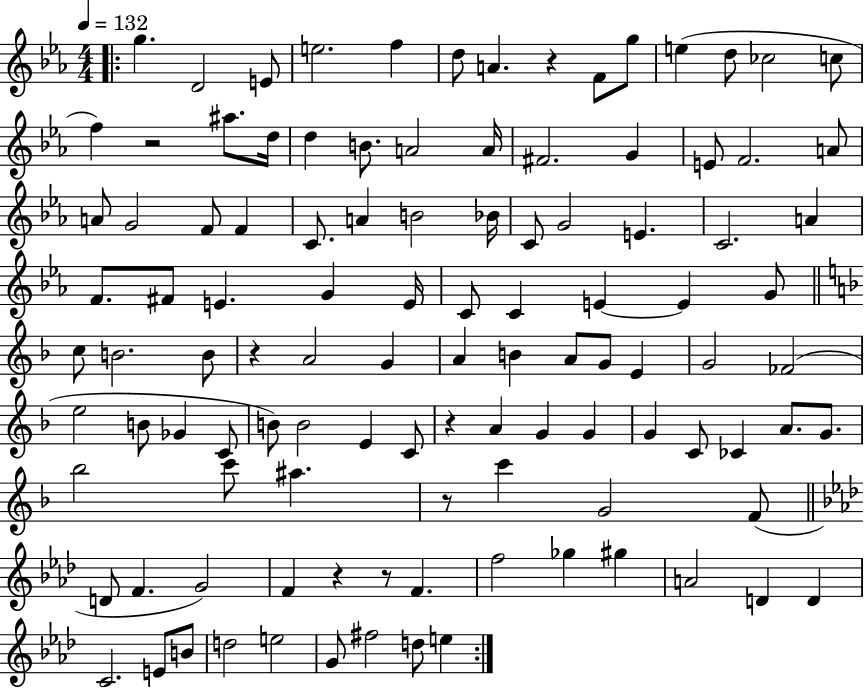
G5/q. D4/h E4/e E5/h. F5/q D5/e A4/q. R/q F4/e G5/e E5/q D5/e Cb5/h C5/e F5/q R/h A#5/e. D5/s D5/q B4/e. A4/h A4/s F#4/h. G4/q E4/e F4/h. A4/e A4/e G4/h F4/e F4/q C4/e. A4/q B4/h Bb4/s C4/e G4/h E4/q. C4/h. A4/q F4/e. F#4/e E4/q. G4/q E4/s C4/e C4/q E4/q E4/q G4/e C5/e B4/h. B4/e R/q A4/h G4/q A4/q B4/q A4/e G4/e E4/q G4/h Fb4/h E5/h B4/e Gb4/q C4/e B4/e B4/h E4/q C4/e R/q A4/q G4/q G4/q G4/q C4/e Cb4/q A4/e. G4/e. Bb5/h C6/e A#5/q. R/e C6/q G4/h F4/e D4/e F4/q. G4/h F4/q R/q R/e F4/q. F5/h Gb5/q G#5/q A4/h D4/q D4/q C4/h. E4/e B4/e D5/h E5/h G4/e F#5/h D5/e E5/q